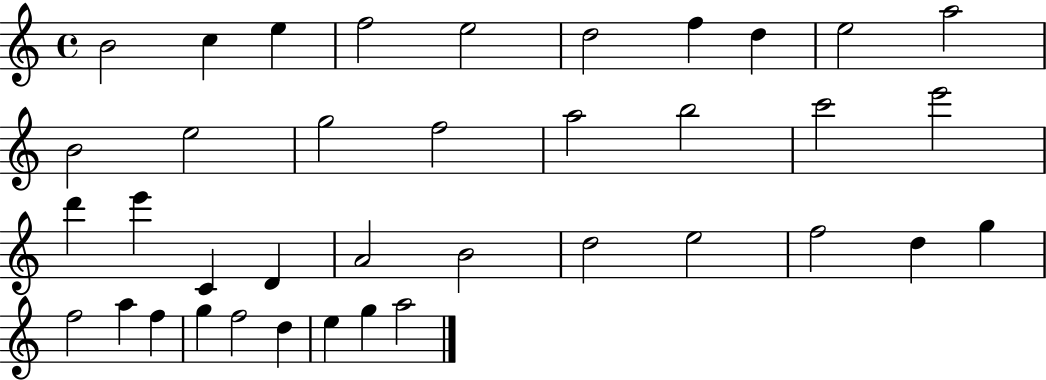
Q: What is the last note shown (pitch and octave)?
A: A5